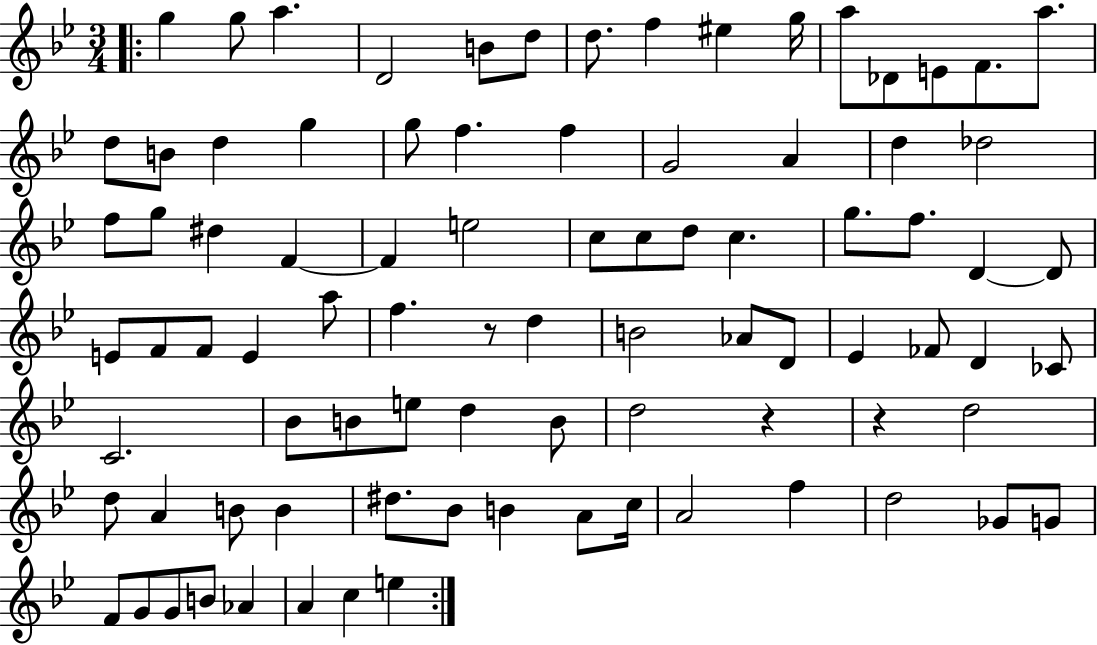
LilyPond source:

{
  \clef treble
  \numericTimeSignature
  \time 3/4
  \key bes \major
  \repeat volta 2 { \bar ".|:" g''4 g''8 a''4. | d'2 b'8 d''8 | d''8. f''4 eis''4 g''16 | a''8 des'8 e'8 f'8. a''8. | \break d''8 b'8 d''4 g''4 | g''8 f''4. f''4 | g'2 a'4 | d''4 des''2 | \break f''8 g''8 dis''4 f'4~ | f'4 e''2 | c''8 c''8 d''8 c''4. | g''8. f''8. d'4~ d'8 | \break e'8 f'8 f'8 e'4 a''8 | f''4. r8 d''4 | b'2 aes'8 d'8 | ees'4 fes'8 d'4 ces'8 | \break c'2. | bes'8 b'8 e''8 d''4 b'8 | d''2 r4 | r4 d''2 | \break d''8 a'4 b'8 b'4 | dis''8. bes'8 b'4 a'8 c''16 | a'2 f''4 | d''2 ges'8 g'8 | \break f'8 g'8 g'8 b'8 aes'4 | a'4 c''4 e''4 | }
}